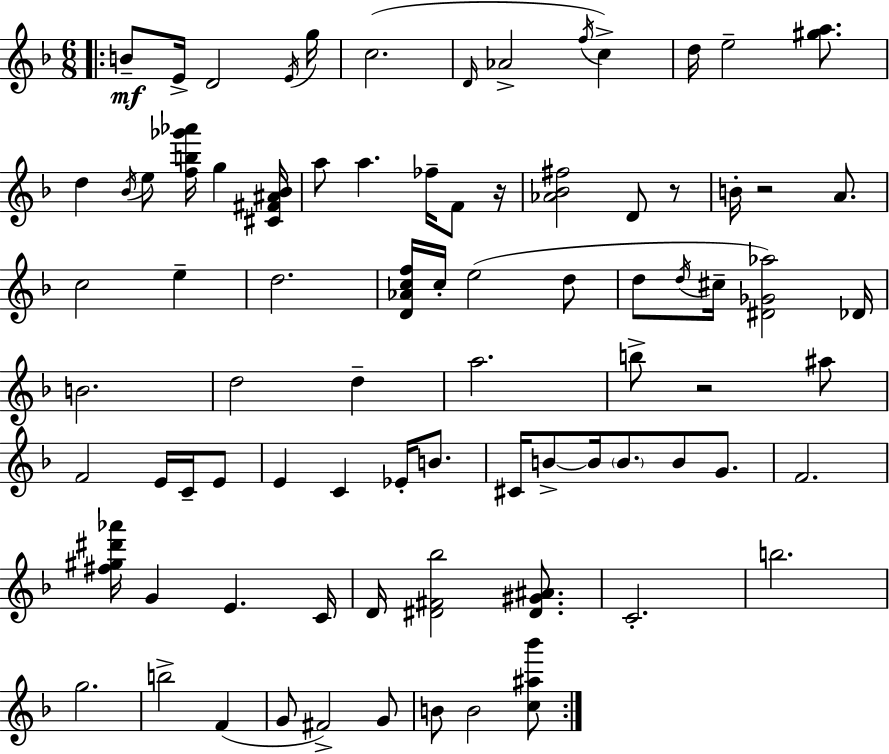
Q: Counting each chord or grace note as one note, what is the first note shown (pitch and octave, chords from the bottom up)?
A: B4